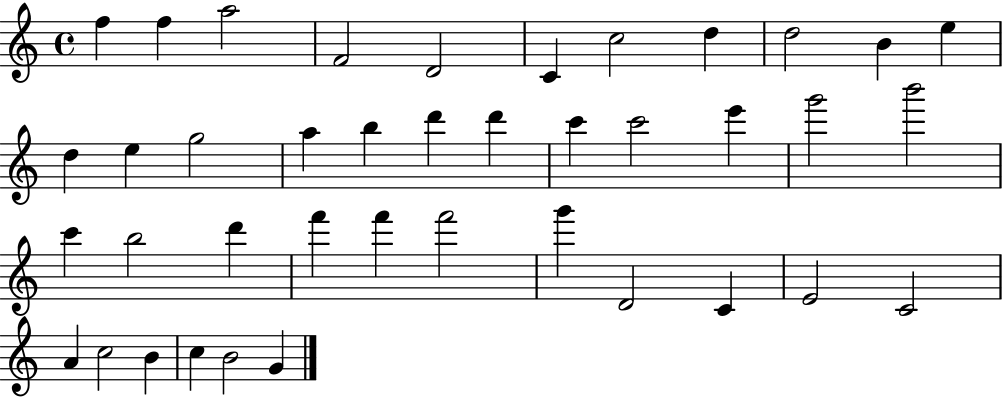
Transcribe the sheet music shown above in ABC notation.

X:1
T:
M:C
L:1/8
K:C
f2 f2 a4 | F4 D4 | C2 c4 d2 | d4 B2 e2 |
d2 e2 g4 | a2 b2 d'2 d'2 | c'2 c'4 e'2 | g'4 b'4 |
c'2 b4 d'2 | f'2 f'2 f'4 | g'2 D4 C2 | E4 C4 |
A2 c4 B2 | c2 B4 G2 |]